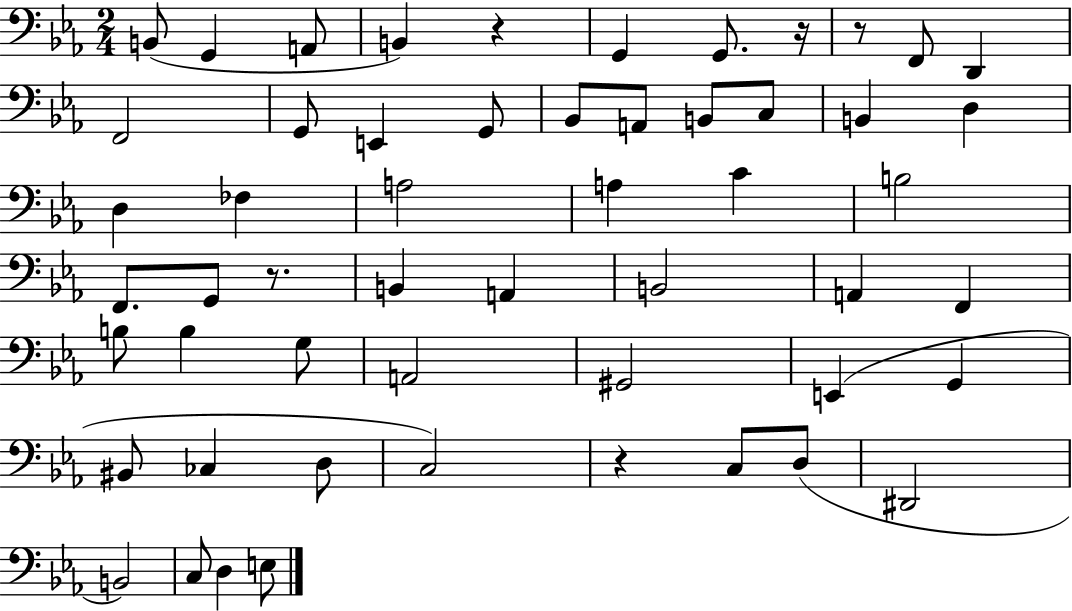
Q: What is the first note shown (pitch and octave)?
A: B2